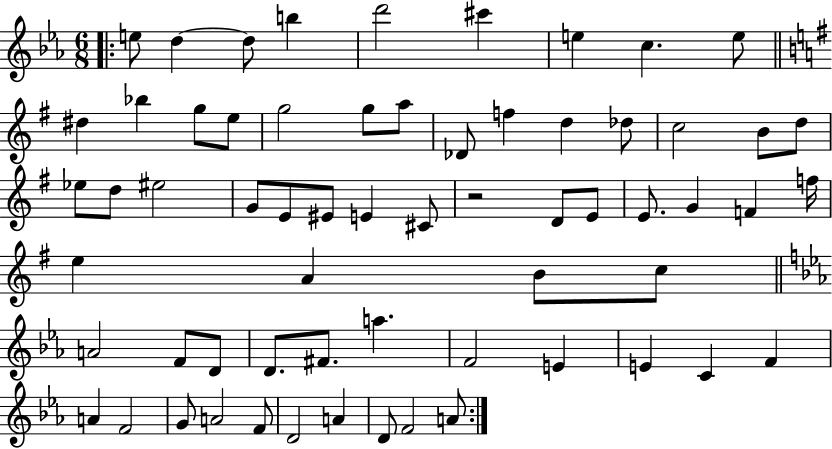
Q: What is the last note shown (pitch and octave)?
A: A4